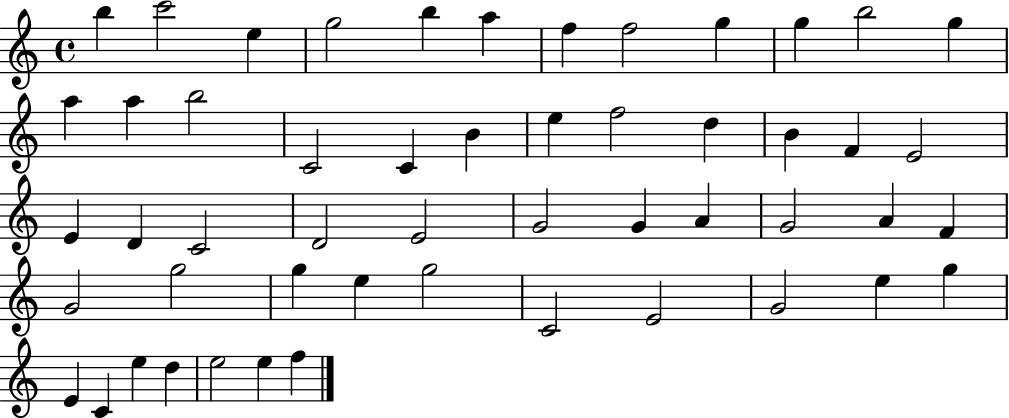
B5/q C6/h E5/q G5/h B5/q A5/q F5/q F5/h G5/q G5/q B5/h G5/q A5/q A5/q B5/h C4/h C4/q B4/q E5/q F5/h D5/q B4/q F4/q E4/h E4/q D4/q C4/h D4/h E4/h G4/h G4/q A4/q G4/h A4/q F4/q G4/h G5/h G5/q E5/q G5/h C4/h E4/h G4/h E5/q G5/q E4/q C4/q E5/q D5/q E5/h E5/q F5/q